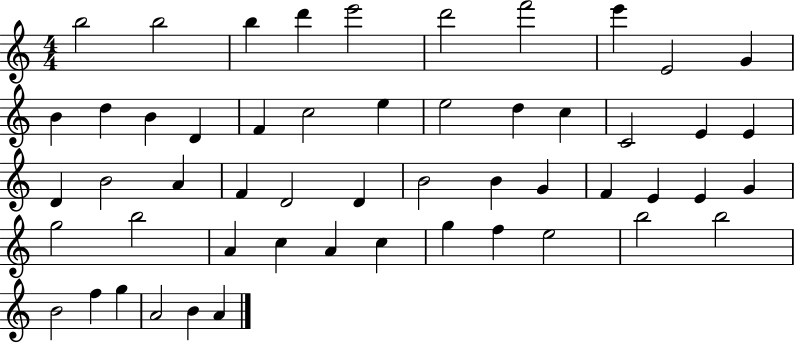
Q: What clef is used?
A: treble